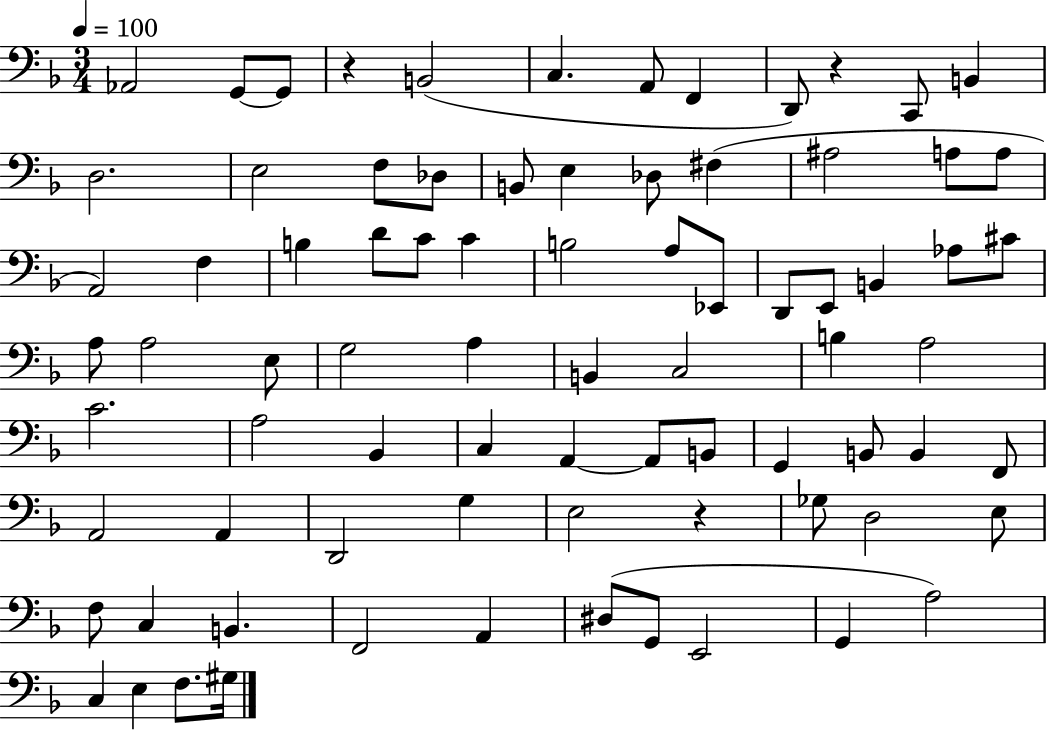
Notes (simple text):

Ab2/h G2/e G2/e R/q B2/h C3/q. A2/e F2/q D2/e R/q C2/e B2/q D3/h. E3/h F3/e Db3/e B2/e E3/q Db3/e F#3/q A#3/h A3/e A3/e A2/h F3/q B3/q D4/e C4/e C4/q B3/h A3/e Eb2/e D2/e E2/e B2/q Ab3/e C#4/e A3/e A3/h E3/e G3/h A3/q B2/q C3/h B3/q A3/h C4/h. A3/h Bb2/q C3/q A2/q A2/e B2/e G2/q B2/e B2/q F2/e A2/h A2/q D2/h G3/q E3/h R/q Gb3/e D3/h E3/e F3/e C3/q B2/q. F2/h A2/q D#3/e G2/e E2/h G2/q A3/h C3/q E3/q F3/e. G#3/s